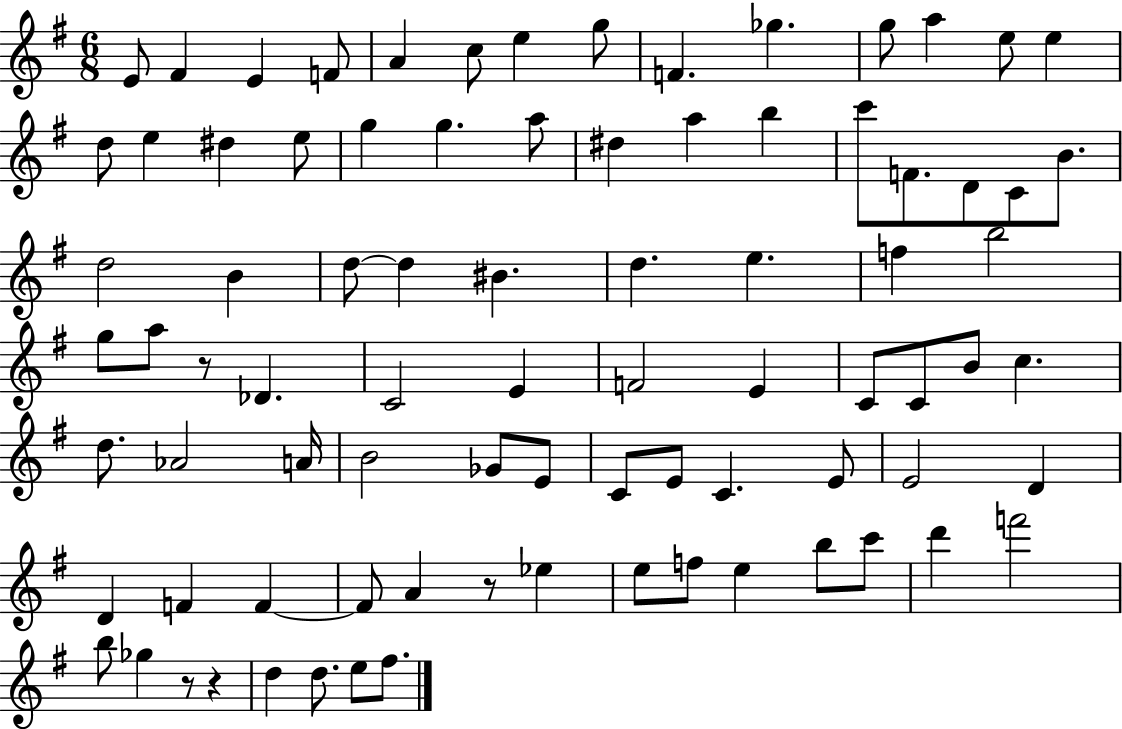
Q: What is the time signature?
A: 6/8